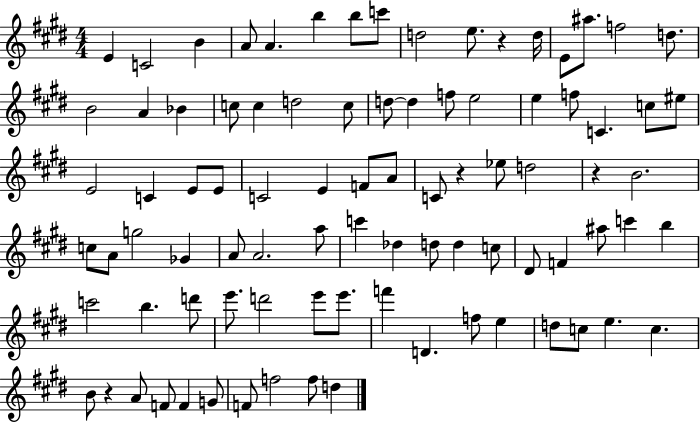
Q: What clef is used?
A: treble